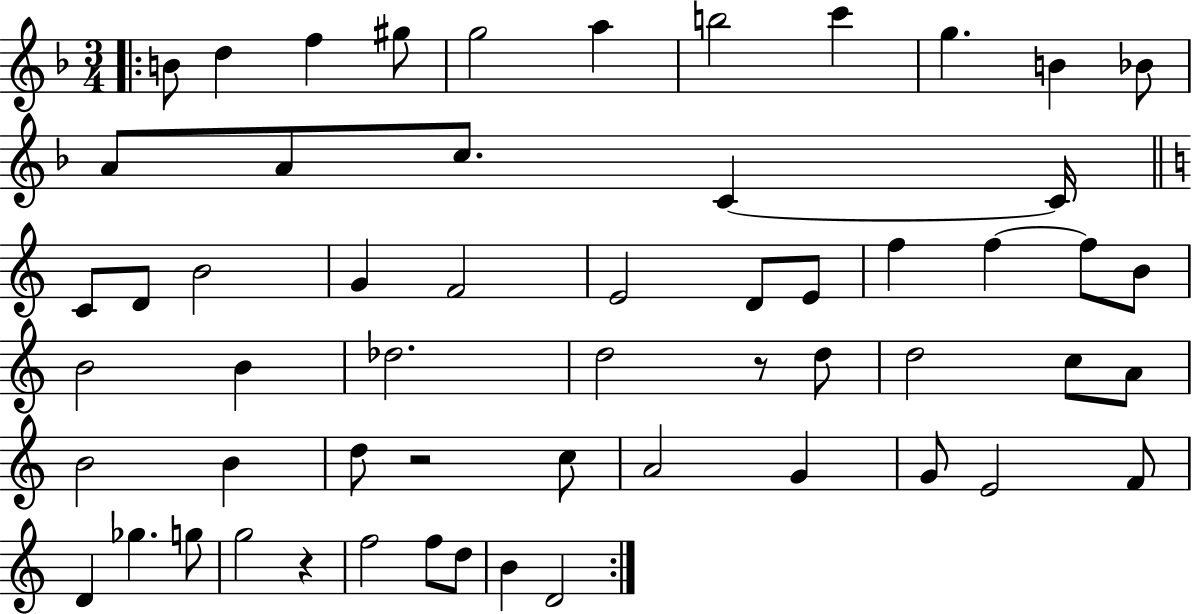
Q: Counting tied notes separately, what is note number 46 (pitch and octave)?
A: D4